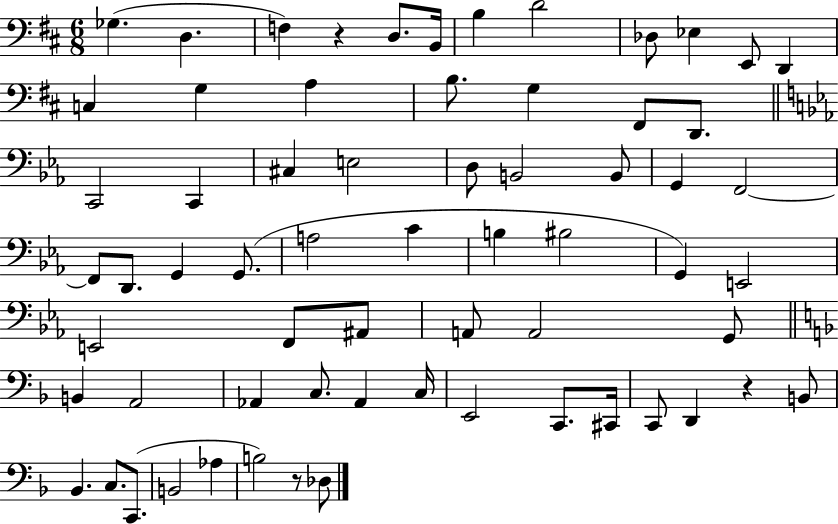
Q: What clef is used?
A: bass